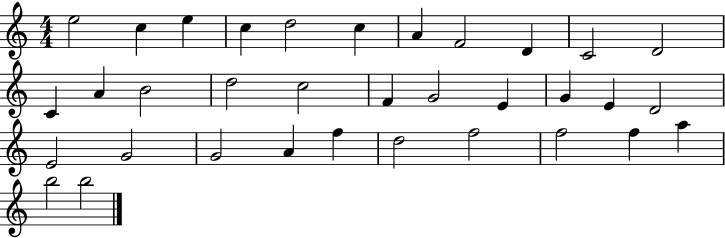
E5/h C5/q E5/q C5/q D5/h C5/q A4/q F4/h D4/q C4/h D4/h C4/q A4/q B4/h D5/h C5/h F4/q G4/h E4/q G4/q E4/q D4/h E4/h G4/h G4/h A4/q F5/q D5/h F5/h F5/h F5/q A5/q B5/h B5/h